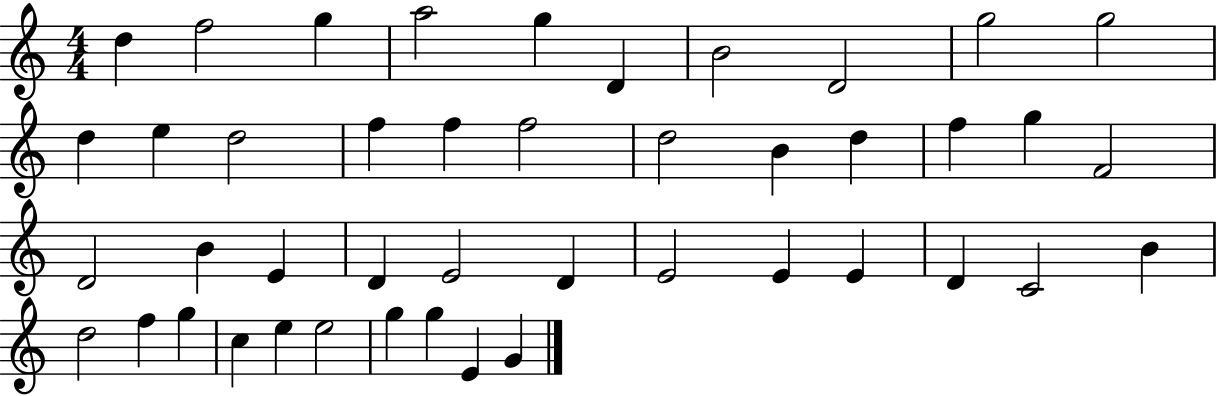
{
  \clef treble
  \numericTimeSignature
  \time 4/4
  \key c \major
  d''4 f''2 g''4 | a''2 g''4 d'4 | b'2 d'2 | g''2 g''2 | \break d''4 e''4 d''2 | f''4 f''4 f''2 | d''2 b'4 d''4 | f''4 g''4 f'2 | \break d'2 b'4 e'4 | d'4 e'2 d'4 | e'2 e'4 e'4 | d'4 c'2 b'4 | \break d''2 f''4 g''4 | c''4 e''4 e''2 | g''4 g''4 e'4 g'4 | \bar "|."
}